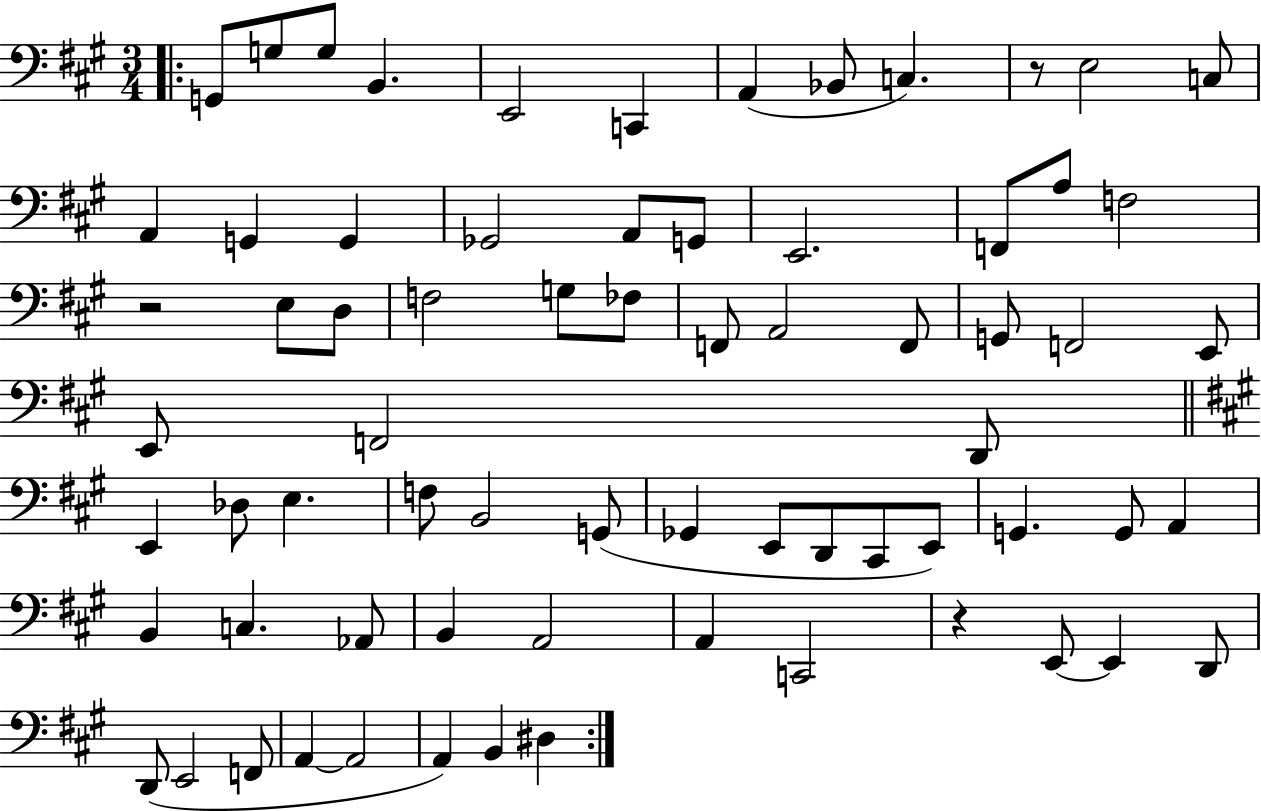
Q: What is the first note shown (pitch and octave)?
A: G2